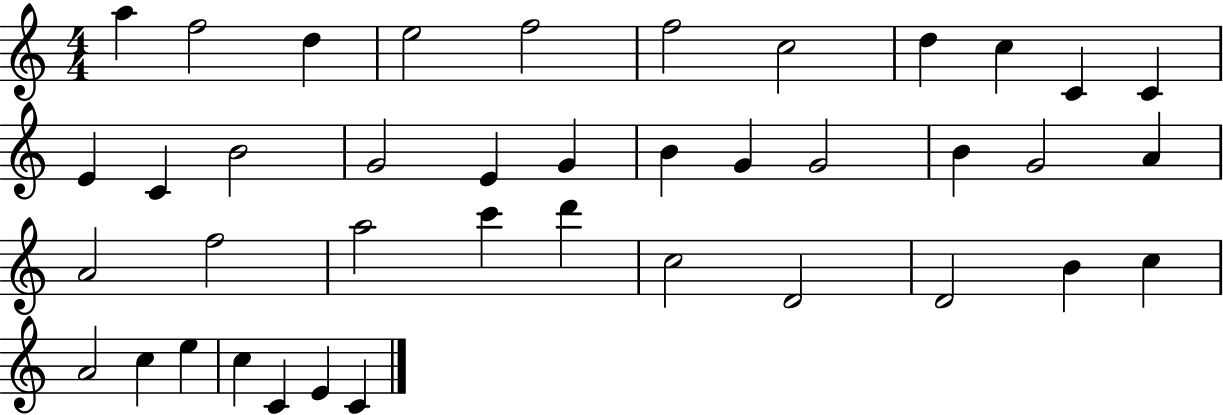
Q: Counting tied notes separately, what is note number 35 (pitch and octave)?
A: C5